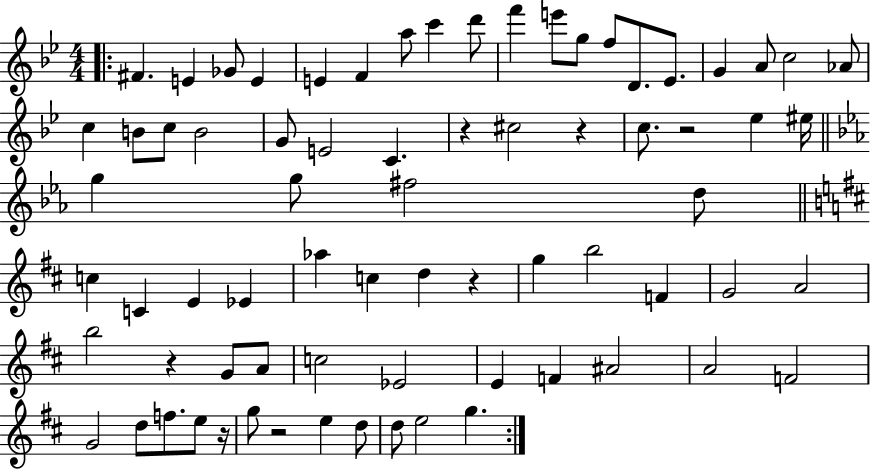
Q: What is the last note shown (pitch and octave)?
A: G5